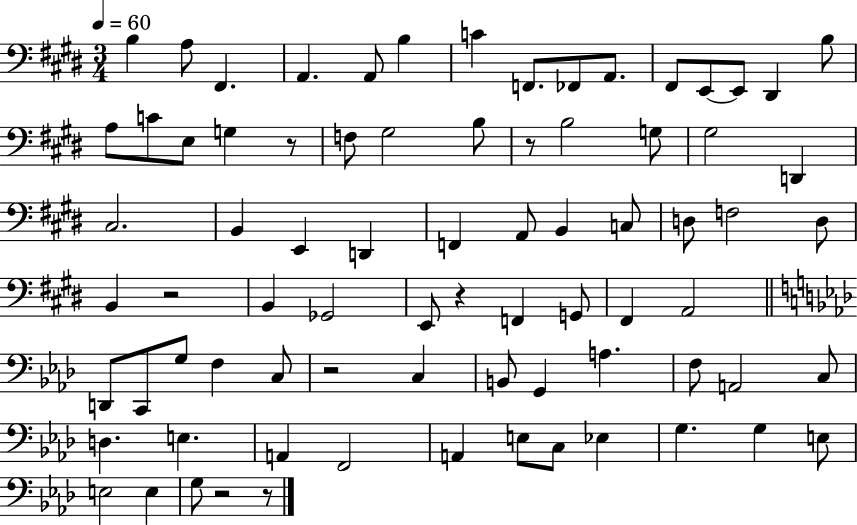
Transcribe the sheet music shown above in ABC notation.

X:1
T:
M:3/4
L:1/8
Q:1/4=60
K:E clef=bass
B,2 A, F,,3 | A,,3 A,, B,2 | =C2 =F,,3/2 _F,, A,,3/2 | F,, E,,- E,, D,,2 B, |
A, =C E, =G,2 z | =F, G,4 B, | z B,4 =G, | G,4 =D,,2 |
C,6 | B,,2 E,,2 =D,,2 | =F,,2 A,, B,,2 =C, | =D, =F,4 =D, |
B,,2 z4 | B,,2 _G,,4 | E,, z2 =F,,2 =G,, | F,,2 A,,4 ||
K:Ab clef=bass
=D,, C,, G, F,2 C, | z4 C,2 | =B,, G,,2 =A,3 | F, =A,,4 C, |
=D,3 =E,3 | =A,,2 F,,4 | =A,,2 =E, C, _E,2 | G,3 G,2 =E, |
=E,4 =E,2 | G, z4 z |]